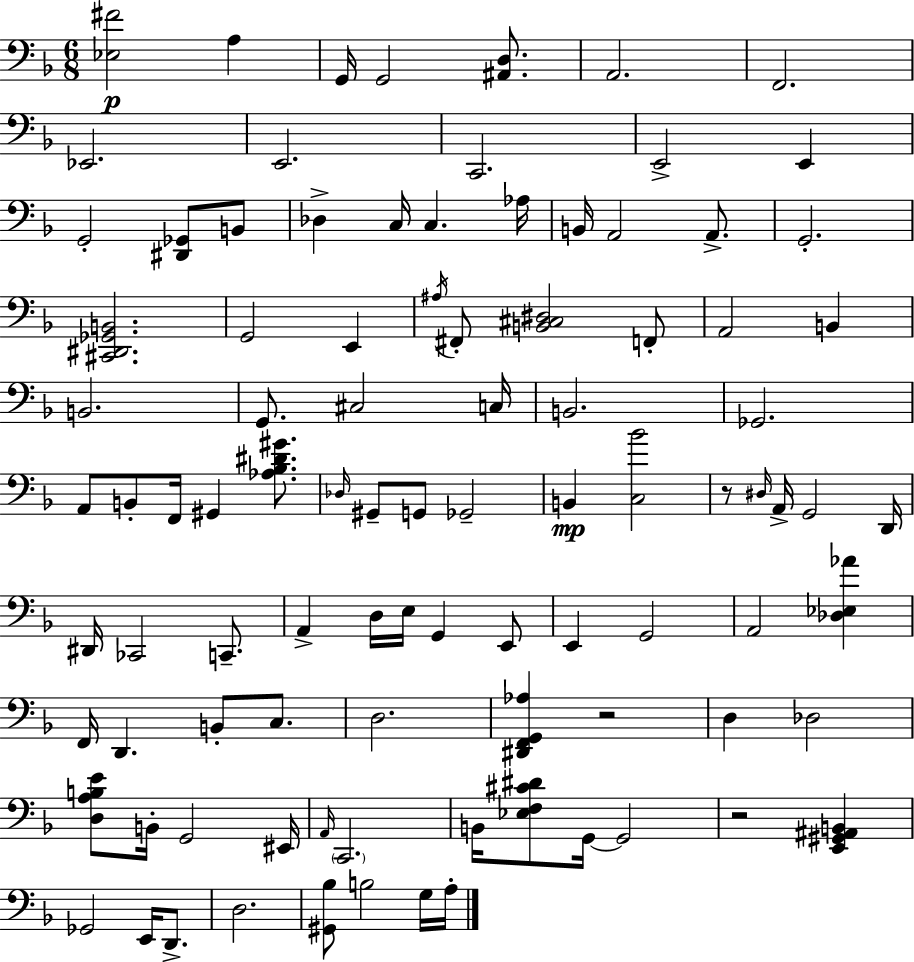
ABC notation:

X:1
T:
M:6/8
L:1/8
K:Dm clef=bass
!p![_E,^F]4 A,2 | G,,/2 G,,4 [^A,,D,]3/2 | A,,6 | F,,6 |
_E,,6 | E,,6 | C,,6 | !accent!E,,4 E,,2 |
.G,,4 [^D,,_G,,] =B,, | !accent!_D,2 C,/2 C,3 _A,/2 | =B,,/2 A,,4 !accent!A,,3/2 | .G,,6 |
[^C,,^D,,_G,,=B,,]6 | G,,4 E,,2 | {/^A,/2} .^F,, [=B,,^C,^D,]4 .=F,, | A,,4 =B,,2 |
=B,,6 | G,,3/2 ^C,4 =C,/2 | =B,,6 | _G,,6 |
A,, .=B,, F,,/2 ^G,,2 [_A,_B,^D^G]3/2 | {_D,/2} !tenuto!^G,, =G,, !tenuto!_G,,4 | !mp!=B,,2 [C,_B]4 | z {^D,/2} !accent!A,,/2 G,,4 =D,,/2 |
^D,,/2 _C,,4 !tenuto!=C,,3/2 | !accent!A,,2 D,/2 E,/2 G,,2 E,, | E,,2 G,,4 | A,,4 [_D,_E,_A]2 |
F,,/2 D,,3 .=B,, C,3/2 | D,6 | [^D,,F,,G,,_A,]2 z4 | D,2 _D,4 |
[D,A,=B,E] .=B,,/2 G,,4 ^E,,/2 | {A,,/2} C,,6 | =B,,/2 [_E,F,^C^D] G,,/2- G,,4 | z4 [E,,^G,,^A,,=B,,]2 |
_G,,4 E,,/2 !accent!D,,3/2 | D,6 | [^G,,B,] =B,4 =G,/2 .A,/2 |]